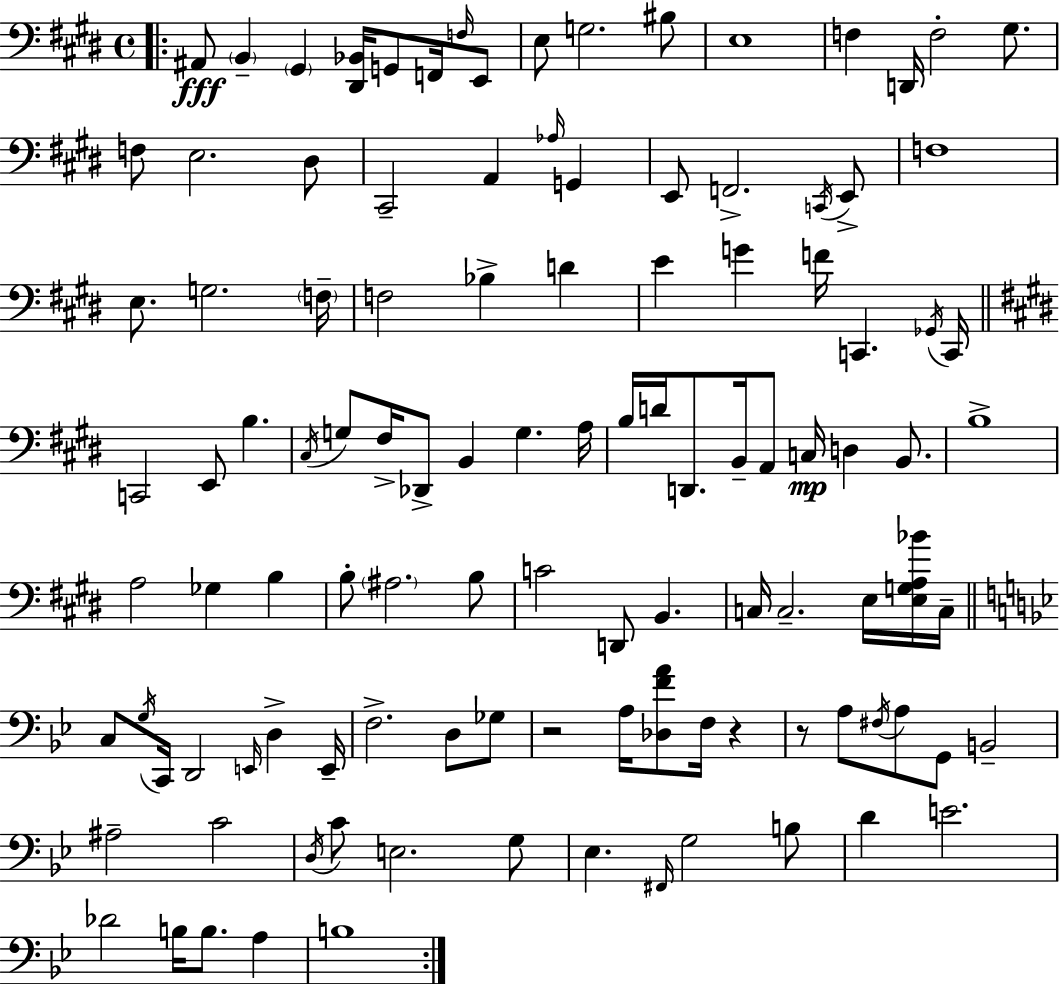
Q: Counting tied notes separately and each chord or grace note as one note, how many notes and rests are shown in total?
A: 111